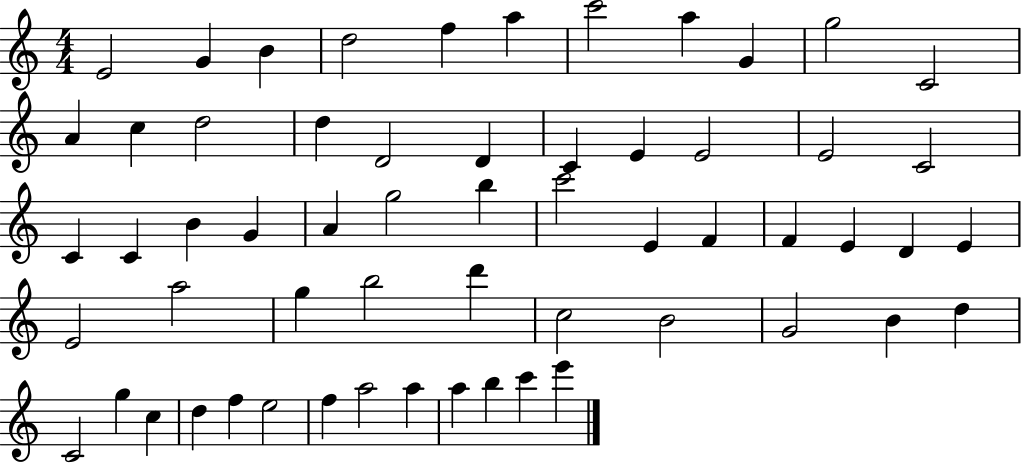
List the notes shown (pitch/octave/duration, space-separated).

E4/h G4/q B4/q D5/h F5/q A5/q C6/h A5/q G4/q G5/h C4/h A4/q C5/q D5/h D5/q D4/h D4/q C4/q E4/q E4/h E4/h C4/h C4/q C4/q B4/q G4/q A4/q G5/h B5/q C6/h E4/q F4/q F4/q E4/q D4/q E4/q E4/h A5/h G5/q B5/h D6/q C5/h B4/h G4/h B4/q D5/q C4/h G5/q C5/q D5/q F5/q E5/h F5/q A5/h A5/q A5/q B5/q C6/q E6/q